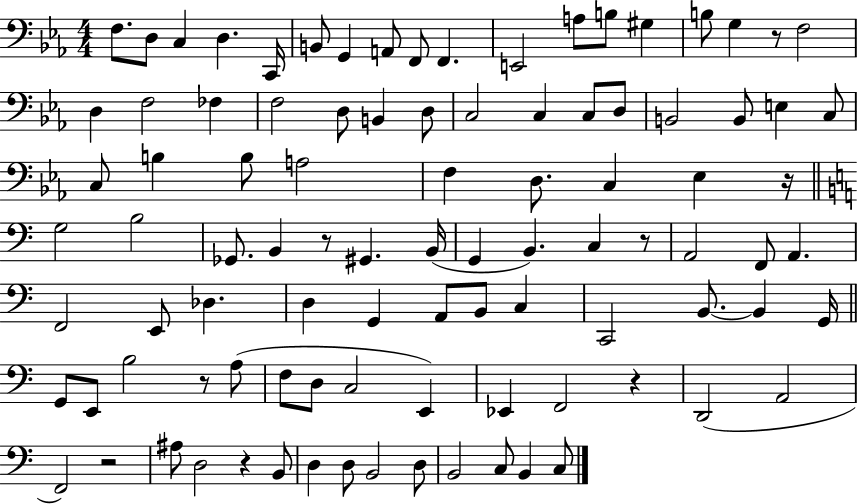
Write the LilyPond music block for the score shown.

{
  \clef bass
  \numericTimeSignature
  \time 4/4
  \key ees \major
  f8. d8 c4 d4. c,16 | b,8 g,4 a,8 f,8 f,4. | e,2 a8 b8 gis4 | b8 g4 r8 f2 | \break d4 f2 fes4 | f2 d8 b,4 d8 | c2 c4 c8 d8 | b,2 b,8 e4 c8 | \break c8 b4 b8 a2 | f4 d8. c4 ees4 r16 | \bar "||" \break \key c \major g2 b2 | ges,8. b,4 r8 gis,4. b,16( | g,4 b,4.) c4 r8 | a,2 f,8 a,4. | \break f,2 e,8 des4. | d4 g,4 a,8 b,8 c4 | c,2 b,8.~ b,4 g,16 | \bar "||" \break \key a \minor g,8 e,8 b2 r8 a8( | f8 d8 c2 e,4) | ees,4 f,2 r4 | d,2( a,2 | \break f,2) r2 | ais8 d2 r4 b,8 | d4 d8 b,2 d8 | b,2 c8 b,4 c8 | \break \bar "|."
}